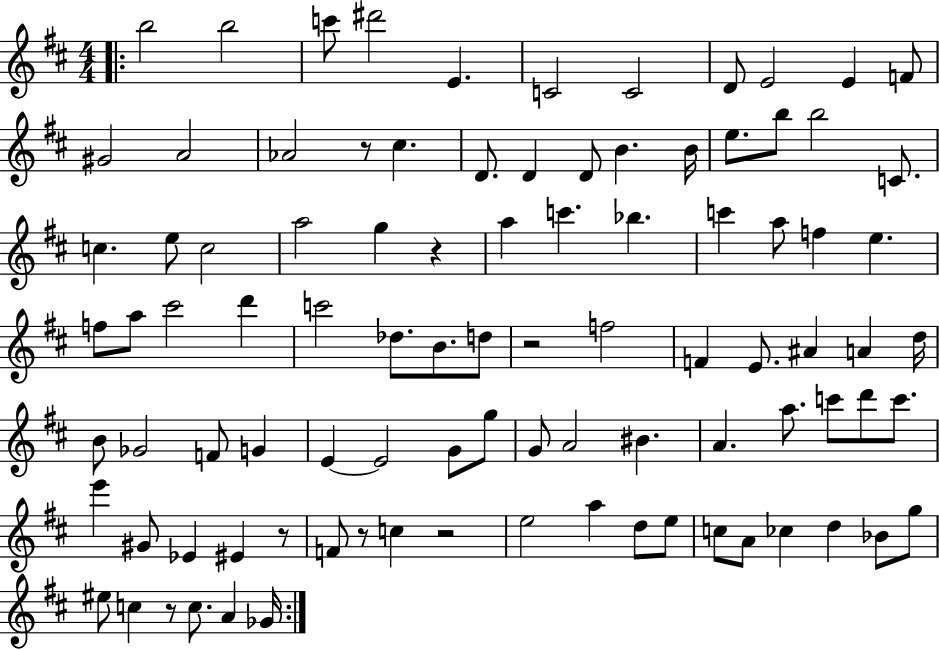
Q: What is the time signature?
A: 4/4